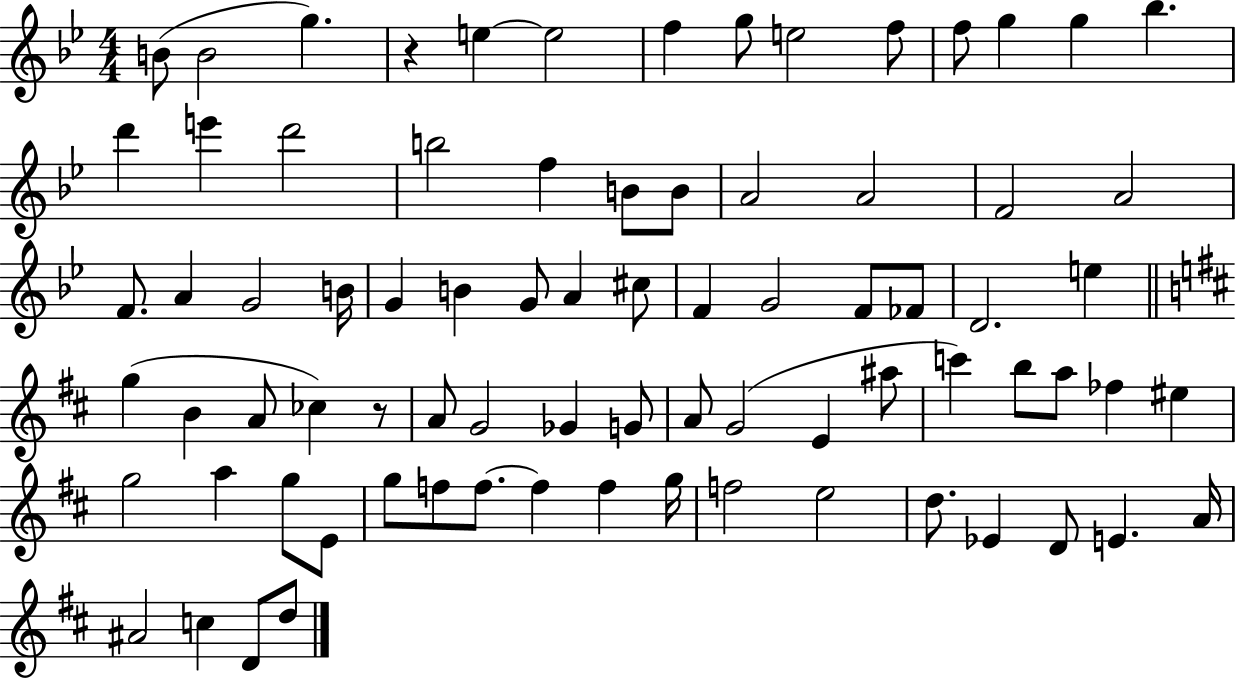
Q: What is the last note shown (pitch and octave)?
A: D5